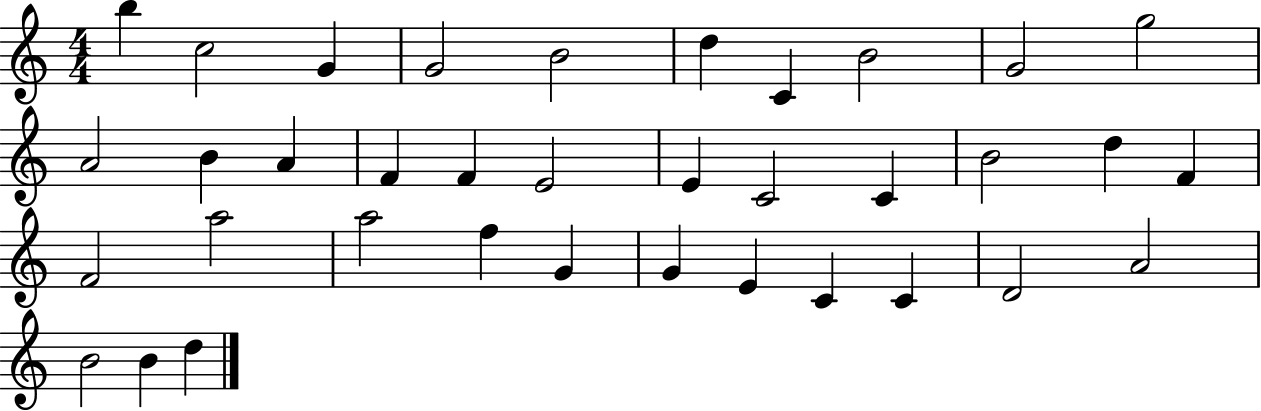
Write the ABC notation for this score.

X:1
T:
M:4/4
L:1/8
K:C
b2 c4 G2 | G4 B4 | d2 C2 B4 | G4 g4 |
A4 B2 A2 | F2 F2 E4 | E2 C4 C2 | B4 d2 F2 |
F4 a4 | a4 f2 G2 | G2 E2 C2 C2 | D4 A4 |
B4 B2 d2 |]